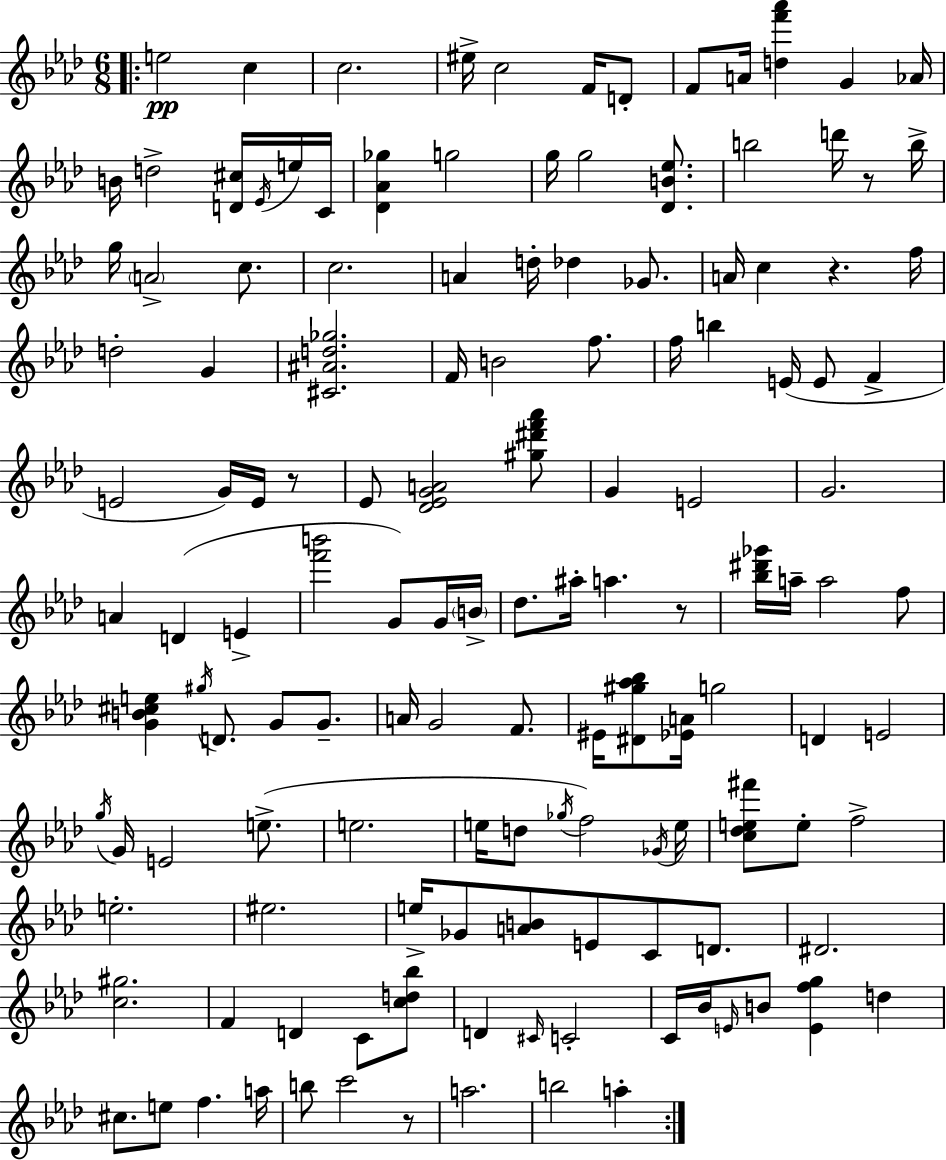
X:1
T:
M:6/8
L:1/8
K:Fm
|: !pp!=e4 c2 | c6 | !accent!^e/2 c4 F/2 .=D | F =A/2 [=df'_a']2 G2 _A/2 |
=B/2 !accent!=d4 [=D^c]/2 {/E/2} =e/2 =C/2 | [DA_g]2 =g4 | g/2 g4 [D=Be]3/2 | =b4 =d'/2 z !accent!=b/2 |
g/2 !accent!=A4 c3/2 | c6 | =A2 .=d/2 _d2 _G3/2 | =A/2 c2 z3 f/2 |
.=d4 G2 | [^C^A=d_g]6 | F/2 =B4 f3/2 | f/2 =b2 (=E/2 =E !accent!F2 |
=E4 G/2) =E/2 z | E [DEG=A]4 [^g^d'f'_a'] | G2 =E4 | G6 |
=A2 (=D2 !accent!=E2 | [f'=b']4 G) G/2 !accent!=B/2 | d3/2 .^a/2 =a3 z | [b^d'_g']/2 !tenuto!=a/2 =a4 f |
[G=B^c=e]2 {/^g/2} =D3/2 =G !tenuto!=G3/2 | =A/2 G4 F3/2 | ^E/2 [^D^gab] [_E=A]/2 =g4 | =D2 =E4 |
{/g/2} G/2 =E4 (!accent!=e3/2 | =e6 | =e/2 =d {/_g/2} f4) {/_G/2} =e/2 | [cd=e^f'] .=e !accent!=f4 |
.=e6 | ^e6 | !accent!=e/2 _G [=A=B] =E C =D3/2 | ^D6 |
[c^g]6 | F2 =D2 C [c=db] | =D2 {^C/2} .=C4 | C/2 B/2 {=E/2} =B [=Efg]2 =d2 |
^c3/2 =e f3 =a/2 | =b c'4 z | =a6 | =b4 .=a2 :|